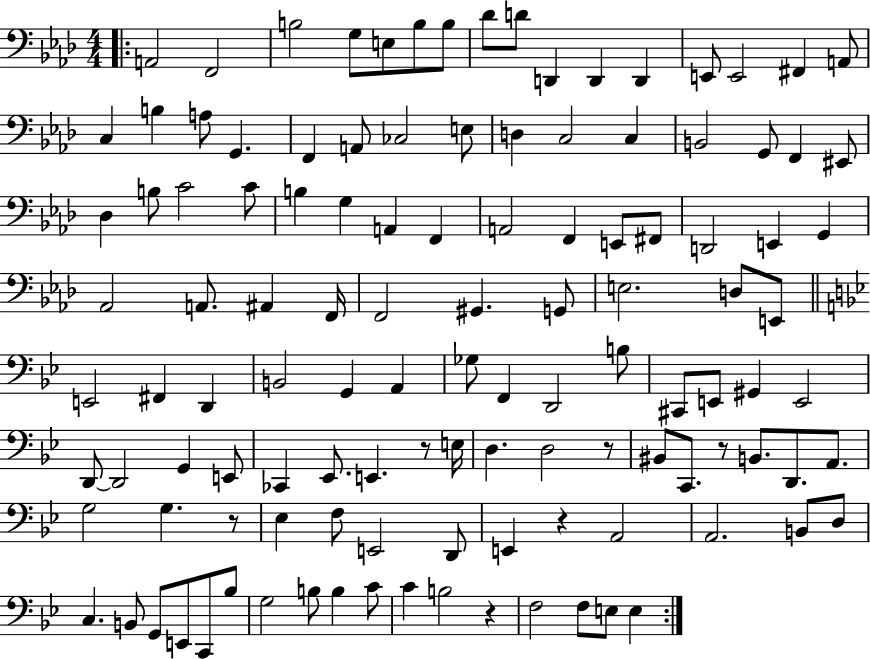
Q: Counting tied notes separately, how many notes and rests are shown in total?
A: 118